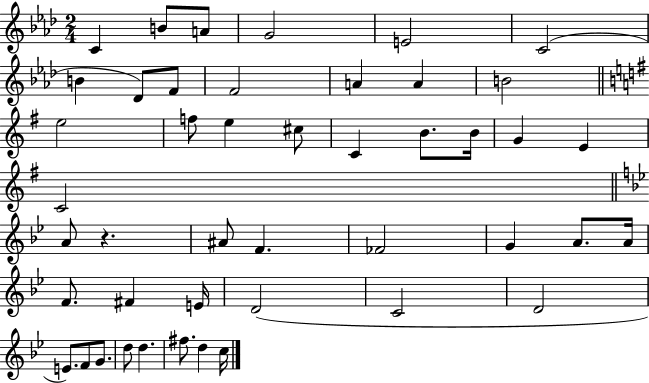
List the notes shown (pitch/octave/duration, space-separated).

C4/q B4/e A4/e G4/h E4/h C4/h B4/q Db4/e F4/e F4/h A4/q A4/q B4/h E5/h F5/e E5/q C#5/e C4/q B4/e. B4/s G4/q E4/q C4/h A4/e R/q. A#4/e F4/q. Fb4/h G4/q A4/e. A4/s F4/e. F#4/q E4/s D4/h C4/h D4/h E4/e. F4/e G4/e. D5/e D5/q. F#5/e. D5/q C5/s